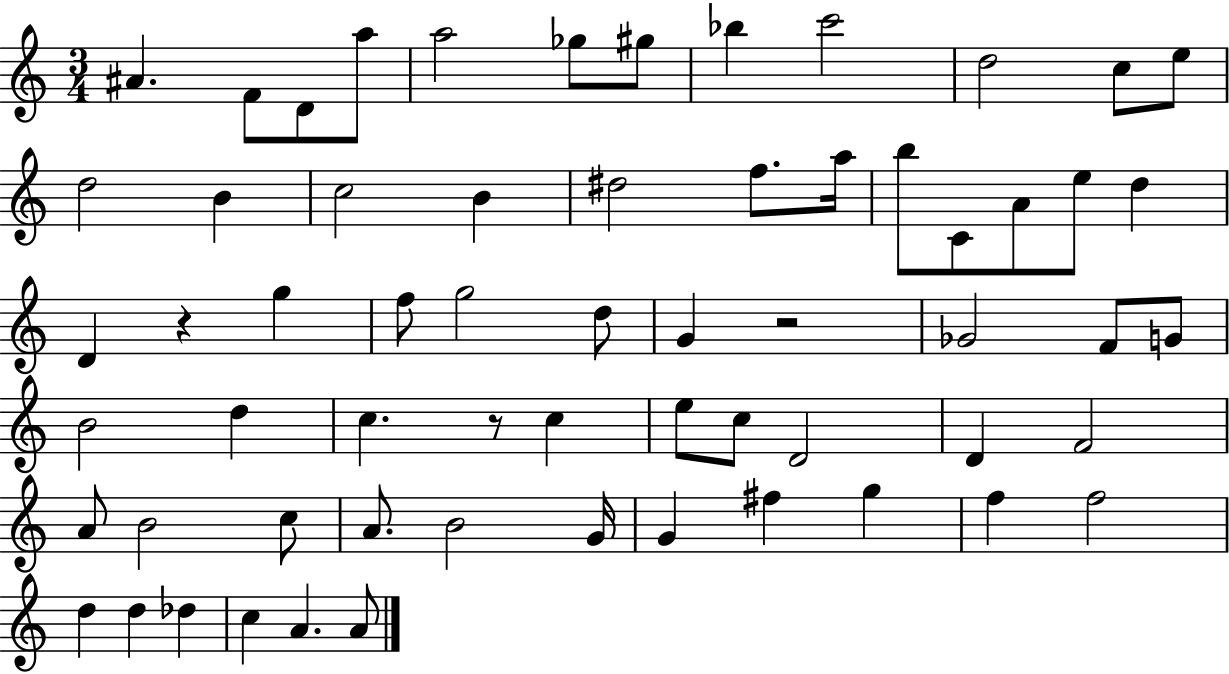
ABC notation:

X:1
T:
M:3/4
L:1/8
K:C
^A3 F D =a | a4 _g ^g | _b2 c'4 | d4 c e |
d4 B2 | c4 B2 | ^d4 f3/2 a/2 | b C A e d2 |
D2 z2 g2 | f g4 d | G2 z4 | _G4 F =G |
B4 d2 | c3 z c2 | e c D4 | D2 F4 |
A B4 c | A3/2 B4 G/2 | G2 ^f2 g2 | f2 f4 |
d2 d2 _d2 | c2 A3 A |]